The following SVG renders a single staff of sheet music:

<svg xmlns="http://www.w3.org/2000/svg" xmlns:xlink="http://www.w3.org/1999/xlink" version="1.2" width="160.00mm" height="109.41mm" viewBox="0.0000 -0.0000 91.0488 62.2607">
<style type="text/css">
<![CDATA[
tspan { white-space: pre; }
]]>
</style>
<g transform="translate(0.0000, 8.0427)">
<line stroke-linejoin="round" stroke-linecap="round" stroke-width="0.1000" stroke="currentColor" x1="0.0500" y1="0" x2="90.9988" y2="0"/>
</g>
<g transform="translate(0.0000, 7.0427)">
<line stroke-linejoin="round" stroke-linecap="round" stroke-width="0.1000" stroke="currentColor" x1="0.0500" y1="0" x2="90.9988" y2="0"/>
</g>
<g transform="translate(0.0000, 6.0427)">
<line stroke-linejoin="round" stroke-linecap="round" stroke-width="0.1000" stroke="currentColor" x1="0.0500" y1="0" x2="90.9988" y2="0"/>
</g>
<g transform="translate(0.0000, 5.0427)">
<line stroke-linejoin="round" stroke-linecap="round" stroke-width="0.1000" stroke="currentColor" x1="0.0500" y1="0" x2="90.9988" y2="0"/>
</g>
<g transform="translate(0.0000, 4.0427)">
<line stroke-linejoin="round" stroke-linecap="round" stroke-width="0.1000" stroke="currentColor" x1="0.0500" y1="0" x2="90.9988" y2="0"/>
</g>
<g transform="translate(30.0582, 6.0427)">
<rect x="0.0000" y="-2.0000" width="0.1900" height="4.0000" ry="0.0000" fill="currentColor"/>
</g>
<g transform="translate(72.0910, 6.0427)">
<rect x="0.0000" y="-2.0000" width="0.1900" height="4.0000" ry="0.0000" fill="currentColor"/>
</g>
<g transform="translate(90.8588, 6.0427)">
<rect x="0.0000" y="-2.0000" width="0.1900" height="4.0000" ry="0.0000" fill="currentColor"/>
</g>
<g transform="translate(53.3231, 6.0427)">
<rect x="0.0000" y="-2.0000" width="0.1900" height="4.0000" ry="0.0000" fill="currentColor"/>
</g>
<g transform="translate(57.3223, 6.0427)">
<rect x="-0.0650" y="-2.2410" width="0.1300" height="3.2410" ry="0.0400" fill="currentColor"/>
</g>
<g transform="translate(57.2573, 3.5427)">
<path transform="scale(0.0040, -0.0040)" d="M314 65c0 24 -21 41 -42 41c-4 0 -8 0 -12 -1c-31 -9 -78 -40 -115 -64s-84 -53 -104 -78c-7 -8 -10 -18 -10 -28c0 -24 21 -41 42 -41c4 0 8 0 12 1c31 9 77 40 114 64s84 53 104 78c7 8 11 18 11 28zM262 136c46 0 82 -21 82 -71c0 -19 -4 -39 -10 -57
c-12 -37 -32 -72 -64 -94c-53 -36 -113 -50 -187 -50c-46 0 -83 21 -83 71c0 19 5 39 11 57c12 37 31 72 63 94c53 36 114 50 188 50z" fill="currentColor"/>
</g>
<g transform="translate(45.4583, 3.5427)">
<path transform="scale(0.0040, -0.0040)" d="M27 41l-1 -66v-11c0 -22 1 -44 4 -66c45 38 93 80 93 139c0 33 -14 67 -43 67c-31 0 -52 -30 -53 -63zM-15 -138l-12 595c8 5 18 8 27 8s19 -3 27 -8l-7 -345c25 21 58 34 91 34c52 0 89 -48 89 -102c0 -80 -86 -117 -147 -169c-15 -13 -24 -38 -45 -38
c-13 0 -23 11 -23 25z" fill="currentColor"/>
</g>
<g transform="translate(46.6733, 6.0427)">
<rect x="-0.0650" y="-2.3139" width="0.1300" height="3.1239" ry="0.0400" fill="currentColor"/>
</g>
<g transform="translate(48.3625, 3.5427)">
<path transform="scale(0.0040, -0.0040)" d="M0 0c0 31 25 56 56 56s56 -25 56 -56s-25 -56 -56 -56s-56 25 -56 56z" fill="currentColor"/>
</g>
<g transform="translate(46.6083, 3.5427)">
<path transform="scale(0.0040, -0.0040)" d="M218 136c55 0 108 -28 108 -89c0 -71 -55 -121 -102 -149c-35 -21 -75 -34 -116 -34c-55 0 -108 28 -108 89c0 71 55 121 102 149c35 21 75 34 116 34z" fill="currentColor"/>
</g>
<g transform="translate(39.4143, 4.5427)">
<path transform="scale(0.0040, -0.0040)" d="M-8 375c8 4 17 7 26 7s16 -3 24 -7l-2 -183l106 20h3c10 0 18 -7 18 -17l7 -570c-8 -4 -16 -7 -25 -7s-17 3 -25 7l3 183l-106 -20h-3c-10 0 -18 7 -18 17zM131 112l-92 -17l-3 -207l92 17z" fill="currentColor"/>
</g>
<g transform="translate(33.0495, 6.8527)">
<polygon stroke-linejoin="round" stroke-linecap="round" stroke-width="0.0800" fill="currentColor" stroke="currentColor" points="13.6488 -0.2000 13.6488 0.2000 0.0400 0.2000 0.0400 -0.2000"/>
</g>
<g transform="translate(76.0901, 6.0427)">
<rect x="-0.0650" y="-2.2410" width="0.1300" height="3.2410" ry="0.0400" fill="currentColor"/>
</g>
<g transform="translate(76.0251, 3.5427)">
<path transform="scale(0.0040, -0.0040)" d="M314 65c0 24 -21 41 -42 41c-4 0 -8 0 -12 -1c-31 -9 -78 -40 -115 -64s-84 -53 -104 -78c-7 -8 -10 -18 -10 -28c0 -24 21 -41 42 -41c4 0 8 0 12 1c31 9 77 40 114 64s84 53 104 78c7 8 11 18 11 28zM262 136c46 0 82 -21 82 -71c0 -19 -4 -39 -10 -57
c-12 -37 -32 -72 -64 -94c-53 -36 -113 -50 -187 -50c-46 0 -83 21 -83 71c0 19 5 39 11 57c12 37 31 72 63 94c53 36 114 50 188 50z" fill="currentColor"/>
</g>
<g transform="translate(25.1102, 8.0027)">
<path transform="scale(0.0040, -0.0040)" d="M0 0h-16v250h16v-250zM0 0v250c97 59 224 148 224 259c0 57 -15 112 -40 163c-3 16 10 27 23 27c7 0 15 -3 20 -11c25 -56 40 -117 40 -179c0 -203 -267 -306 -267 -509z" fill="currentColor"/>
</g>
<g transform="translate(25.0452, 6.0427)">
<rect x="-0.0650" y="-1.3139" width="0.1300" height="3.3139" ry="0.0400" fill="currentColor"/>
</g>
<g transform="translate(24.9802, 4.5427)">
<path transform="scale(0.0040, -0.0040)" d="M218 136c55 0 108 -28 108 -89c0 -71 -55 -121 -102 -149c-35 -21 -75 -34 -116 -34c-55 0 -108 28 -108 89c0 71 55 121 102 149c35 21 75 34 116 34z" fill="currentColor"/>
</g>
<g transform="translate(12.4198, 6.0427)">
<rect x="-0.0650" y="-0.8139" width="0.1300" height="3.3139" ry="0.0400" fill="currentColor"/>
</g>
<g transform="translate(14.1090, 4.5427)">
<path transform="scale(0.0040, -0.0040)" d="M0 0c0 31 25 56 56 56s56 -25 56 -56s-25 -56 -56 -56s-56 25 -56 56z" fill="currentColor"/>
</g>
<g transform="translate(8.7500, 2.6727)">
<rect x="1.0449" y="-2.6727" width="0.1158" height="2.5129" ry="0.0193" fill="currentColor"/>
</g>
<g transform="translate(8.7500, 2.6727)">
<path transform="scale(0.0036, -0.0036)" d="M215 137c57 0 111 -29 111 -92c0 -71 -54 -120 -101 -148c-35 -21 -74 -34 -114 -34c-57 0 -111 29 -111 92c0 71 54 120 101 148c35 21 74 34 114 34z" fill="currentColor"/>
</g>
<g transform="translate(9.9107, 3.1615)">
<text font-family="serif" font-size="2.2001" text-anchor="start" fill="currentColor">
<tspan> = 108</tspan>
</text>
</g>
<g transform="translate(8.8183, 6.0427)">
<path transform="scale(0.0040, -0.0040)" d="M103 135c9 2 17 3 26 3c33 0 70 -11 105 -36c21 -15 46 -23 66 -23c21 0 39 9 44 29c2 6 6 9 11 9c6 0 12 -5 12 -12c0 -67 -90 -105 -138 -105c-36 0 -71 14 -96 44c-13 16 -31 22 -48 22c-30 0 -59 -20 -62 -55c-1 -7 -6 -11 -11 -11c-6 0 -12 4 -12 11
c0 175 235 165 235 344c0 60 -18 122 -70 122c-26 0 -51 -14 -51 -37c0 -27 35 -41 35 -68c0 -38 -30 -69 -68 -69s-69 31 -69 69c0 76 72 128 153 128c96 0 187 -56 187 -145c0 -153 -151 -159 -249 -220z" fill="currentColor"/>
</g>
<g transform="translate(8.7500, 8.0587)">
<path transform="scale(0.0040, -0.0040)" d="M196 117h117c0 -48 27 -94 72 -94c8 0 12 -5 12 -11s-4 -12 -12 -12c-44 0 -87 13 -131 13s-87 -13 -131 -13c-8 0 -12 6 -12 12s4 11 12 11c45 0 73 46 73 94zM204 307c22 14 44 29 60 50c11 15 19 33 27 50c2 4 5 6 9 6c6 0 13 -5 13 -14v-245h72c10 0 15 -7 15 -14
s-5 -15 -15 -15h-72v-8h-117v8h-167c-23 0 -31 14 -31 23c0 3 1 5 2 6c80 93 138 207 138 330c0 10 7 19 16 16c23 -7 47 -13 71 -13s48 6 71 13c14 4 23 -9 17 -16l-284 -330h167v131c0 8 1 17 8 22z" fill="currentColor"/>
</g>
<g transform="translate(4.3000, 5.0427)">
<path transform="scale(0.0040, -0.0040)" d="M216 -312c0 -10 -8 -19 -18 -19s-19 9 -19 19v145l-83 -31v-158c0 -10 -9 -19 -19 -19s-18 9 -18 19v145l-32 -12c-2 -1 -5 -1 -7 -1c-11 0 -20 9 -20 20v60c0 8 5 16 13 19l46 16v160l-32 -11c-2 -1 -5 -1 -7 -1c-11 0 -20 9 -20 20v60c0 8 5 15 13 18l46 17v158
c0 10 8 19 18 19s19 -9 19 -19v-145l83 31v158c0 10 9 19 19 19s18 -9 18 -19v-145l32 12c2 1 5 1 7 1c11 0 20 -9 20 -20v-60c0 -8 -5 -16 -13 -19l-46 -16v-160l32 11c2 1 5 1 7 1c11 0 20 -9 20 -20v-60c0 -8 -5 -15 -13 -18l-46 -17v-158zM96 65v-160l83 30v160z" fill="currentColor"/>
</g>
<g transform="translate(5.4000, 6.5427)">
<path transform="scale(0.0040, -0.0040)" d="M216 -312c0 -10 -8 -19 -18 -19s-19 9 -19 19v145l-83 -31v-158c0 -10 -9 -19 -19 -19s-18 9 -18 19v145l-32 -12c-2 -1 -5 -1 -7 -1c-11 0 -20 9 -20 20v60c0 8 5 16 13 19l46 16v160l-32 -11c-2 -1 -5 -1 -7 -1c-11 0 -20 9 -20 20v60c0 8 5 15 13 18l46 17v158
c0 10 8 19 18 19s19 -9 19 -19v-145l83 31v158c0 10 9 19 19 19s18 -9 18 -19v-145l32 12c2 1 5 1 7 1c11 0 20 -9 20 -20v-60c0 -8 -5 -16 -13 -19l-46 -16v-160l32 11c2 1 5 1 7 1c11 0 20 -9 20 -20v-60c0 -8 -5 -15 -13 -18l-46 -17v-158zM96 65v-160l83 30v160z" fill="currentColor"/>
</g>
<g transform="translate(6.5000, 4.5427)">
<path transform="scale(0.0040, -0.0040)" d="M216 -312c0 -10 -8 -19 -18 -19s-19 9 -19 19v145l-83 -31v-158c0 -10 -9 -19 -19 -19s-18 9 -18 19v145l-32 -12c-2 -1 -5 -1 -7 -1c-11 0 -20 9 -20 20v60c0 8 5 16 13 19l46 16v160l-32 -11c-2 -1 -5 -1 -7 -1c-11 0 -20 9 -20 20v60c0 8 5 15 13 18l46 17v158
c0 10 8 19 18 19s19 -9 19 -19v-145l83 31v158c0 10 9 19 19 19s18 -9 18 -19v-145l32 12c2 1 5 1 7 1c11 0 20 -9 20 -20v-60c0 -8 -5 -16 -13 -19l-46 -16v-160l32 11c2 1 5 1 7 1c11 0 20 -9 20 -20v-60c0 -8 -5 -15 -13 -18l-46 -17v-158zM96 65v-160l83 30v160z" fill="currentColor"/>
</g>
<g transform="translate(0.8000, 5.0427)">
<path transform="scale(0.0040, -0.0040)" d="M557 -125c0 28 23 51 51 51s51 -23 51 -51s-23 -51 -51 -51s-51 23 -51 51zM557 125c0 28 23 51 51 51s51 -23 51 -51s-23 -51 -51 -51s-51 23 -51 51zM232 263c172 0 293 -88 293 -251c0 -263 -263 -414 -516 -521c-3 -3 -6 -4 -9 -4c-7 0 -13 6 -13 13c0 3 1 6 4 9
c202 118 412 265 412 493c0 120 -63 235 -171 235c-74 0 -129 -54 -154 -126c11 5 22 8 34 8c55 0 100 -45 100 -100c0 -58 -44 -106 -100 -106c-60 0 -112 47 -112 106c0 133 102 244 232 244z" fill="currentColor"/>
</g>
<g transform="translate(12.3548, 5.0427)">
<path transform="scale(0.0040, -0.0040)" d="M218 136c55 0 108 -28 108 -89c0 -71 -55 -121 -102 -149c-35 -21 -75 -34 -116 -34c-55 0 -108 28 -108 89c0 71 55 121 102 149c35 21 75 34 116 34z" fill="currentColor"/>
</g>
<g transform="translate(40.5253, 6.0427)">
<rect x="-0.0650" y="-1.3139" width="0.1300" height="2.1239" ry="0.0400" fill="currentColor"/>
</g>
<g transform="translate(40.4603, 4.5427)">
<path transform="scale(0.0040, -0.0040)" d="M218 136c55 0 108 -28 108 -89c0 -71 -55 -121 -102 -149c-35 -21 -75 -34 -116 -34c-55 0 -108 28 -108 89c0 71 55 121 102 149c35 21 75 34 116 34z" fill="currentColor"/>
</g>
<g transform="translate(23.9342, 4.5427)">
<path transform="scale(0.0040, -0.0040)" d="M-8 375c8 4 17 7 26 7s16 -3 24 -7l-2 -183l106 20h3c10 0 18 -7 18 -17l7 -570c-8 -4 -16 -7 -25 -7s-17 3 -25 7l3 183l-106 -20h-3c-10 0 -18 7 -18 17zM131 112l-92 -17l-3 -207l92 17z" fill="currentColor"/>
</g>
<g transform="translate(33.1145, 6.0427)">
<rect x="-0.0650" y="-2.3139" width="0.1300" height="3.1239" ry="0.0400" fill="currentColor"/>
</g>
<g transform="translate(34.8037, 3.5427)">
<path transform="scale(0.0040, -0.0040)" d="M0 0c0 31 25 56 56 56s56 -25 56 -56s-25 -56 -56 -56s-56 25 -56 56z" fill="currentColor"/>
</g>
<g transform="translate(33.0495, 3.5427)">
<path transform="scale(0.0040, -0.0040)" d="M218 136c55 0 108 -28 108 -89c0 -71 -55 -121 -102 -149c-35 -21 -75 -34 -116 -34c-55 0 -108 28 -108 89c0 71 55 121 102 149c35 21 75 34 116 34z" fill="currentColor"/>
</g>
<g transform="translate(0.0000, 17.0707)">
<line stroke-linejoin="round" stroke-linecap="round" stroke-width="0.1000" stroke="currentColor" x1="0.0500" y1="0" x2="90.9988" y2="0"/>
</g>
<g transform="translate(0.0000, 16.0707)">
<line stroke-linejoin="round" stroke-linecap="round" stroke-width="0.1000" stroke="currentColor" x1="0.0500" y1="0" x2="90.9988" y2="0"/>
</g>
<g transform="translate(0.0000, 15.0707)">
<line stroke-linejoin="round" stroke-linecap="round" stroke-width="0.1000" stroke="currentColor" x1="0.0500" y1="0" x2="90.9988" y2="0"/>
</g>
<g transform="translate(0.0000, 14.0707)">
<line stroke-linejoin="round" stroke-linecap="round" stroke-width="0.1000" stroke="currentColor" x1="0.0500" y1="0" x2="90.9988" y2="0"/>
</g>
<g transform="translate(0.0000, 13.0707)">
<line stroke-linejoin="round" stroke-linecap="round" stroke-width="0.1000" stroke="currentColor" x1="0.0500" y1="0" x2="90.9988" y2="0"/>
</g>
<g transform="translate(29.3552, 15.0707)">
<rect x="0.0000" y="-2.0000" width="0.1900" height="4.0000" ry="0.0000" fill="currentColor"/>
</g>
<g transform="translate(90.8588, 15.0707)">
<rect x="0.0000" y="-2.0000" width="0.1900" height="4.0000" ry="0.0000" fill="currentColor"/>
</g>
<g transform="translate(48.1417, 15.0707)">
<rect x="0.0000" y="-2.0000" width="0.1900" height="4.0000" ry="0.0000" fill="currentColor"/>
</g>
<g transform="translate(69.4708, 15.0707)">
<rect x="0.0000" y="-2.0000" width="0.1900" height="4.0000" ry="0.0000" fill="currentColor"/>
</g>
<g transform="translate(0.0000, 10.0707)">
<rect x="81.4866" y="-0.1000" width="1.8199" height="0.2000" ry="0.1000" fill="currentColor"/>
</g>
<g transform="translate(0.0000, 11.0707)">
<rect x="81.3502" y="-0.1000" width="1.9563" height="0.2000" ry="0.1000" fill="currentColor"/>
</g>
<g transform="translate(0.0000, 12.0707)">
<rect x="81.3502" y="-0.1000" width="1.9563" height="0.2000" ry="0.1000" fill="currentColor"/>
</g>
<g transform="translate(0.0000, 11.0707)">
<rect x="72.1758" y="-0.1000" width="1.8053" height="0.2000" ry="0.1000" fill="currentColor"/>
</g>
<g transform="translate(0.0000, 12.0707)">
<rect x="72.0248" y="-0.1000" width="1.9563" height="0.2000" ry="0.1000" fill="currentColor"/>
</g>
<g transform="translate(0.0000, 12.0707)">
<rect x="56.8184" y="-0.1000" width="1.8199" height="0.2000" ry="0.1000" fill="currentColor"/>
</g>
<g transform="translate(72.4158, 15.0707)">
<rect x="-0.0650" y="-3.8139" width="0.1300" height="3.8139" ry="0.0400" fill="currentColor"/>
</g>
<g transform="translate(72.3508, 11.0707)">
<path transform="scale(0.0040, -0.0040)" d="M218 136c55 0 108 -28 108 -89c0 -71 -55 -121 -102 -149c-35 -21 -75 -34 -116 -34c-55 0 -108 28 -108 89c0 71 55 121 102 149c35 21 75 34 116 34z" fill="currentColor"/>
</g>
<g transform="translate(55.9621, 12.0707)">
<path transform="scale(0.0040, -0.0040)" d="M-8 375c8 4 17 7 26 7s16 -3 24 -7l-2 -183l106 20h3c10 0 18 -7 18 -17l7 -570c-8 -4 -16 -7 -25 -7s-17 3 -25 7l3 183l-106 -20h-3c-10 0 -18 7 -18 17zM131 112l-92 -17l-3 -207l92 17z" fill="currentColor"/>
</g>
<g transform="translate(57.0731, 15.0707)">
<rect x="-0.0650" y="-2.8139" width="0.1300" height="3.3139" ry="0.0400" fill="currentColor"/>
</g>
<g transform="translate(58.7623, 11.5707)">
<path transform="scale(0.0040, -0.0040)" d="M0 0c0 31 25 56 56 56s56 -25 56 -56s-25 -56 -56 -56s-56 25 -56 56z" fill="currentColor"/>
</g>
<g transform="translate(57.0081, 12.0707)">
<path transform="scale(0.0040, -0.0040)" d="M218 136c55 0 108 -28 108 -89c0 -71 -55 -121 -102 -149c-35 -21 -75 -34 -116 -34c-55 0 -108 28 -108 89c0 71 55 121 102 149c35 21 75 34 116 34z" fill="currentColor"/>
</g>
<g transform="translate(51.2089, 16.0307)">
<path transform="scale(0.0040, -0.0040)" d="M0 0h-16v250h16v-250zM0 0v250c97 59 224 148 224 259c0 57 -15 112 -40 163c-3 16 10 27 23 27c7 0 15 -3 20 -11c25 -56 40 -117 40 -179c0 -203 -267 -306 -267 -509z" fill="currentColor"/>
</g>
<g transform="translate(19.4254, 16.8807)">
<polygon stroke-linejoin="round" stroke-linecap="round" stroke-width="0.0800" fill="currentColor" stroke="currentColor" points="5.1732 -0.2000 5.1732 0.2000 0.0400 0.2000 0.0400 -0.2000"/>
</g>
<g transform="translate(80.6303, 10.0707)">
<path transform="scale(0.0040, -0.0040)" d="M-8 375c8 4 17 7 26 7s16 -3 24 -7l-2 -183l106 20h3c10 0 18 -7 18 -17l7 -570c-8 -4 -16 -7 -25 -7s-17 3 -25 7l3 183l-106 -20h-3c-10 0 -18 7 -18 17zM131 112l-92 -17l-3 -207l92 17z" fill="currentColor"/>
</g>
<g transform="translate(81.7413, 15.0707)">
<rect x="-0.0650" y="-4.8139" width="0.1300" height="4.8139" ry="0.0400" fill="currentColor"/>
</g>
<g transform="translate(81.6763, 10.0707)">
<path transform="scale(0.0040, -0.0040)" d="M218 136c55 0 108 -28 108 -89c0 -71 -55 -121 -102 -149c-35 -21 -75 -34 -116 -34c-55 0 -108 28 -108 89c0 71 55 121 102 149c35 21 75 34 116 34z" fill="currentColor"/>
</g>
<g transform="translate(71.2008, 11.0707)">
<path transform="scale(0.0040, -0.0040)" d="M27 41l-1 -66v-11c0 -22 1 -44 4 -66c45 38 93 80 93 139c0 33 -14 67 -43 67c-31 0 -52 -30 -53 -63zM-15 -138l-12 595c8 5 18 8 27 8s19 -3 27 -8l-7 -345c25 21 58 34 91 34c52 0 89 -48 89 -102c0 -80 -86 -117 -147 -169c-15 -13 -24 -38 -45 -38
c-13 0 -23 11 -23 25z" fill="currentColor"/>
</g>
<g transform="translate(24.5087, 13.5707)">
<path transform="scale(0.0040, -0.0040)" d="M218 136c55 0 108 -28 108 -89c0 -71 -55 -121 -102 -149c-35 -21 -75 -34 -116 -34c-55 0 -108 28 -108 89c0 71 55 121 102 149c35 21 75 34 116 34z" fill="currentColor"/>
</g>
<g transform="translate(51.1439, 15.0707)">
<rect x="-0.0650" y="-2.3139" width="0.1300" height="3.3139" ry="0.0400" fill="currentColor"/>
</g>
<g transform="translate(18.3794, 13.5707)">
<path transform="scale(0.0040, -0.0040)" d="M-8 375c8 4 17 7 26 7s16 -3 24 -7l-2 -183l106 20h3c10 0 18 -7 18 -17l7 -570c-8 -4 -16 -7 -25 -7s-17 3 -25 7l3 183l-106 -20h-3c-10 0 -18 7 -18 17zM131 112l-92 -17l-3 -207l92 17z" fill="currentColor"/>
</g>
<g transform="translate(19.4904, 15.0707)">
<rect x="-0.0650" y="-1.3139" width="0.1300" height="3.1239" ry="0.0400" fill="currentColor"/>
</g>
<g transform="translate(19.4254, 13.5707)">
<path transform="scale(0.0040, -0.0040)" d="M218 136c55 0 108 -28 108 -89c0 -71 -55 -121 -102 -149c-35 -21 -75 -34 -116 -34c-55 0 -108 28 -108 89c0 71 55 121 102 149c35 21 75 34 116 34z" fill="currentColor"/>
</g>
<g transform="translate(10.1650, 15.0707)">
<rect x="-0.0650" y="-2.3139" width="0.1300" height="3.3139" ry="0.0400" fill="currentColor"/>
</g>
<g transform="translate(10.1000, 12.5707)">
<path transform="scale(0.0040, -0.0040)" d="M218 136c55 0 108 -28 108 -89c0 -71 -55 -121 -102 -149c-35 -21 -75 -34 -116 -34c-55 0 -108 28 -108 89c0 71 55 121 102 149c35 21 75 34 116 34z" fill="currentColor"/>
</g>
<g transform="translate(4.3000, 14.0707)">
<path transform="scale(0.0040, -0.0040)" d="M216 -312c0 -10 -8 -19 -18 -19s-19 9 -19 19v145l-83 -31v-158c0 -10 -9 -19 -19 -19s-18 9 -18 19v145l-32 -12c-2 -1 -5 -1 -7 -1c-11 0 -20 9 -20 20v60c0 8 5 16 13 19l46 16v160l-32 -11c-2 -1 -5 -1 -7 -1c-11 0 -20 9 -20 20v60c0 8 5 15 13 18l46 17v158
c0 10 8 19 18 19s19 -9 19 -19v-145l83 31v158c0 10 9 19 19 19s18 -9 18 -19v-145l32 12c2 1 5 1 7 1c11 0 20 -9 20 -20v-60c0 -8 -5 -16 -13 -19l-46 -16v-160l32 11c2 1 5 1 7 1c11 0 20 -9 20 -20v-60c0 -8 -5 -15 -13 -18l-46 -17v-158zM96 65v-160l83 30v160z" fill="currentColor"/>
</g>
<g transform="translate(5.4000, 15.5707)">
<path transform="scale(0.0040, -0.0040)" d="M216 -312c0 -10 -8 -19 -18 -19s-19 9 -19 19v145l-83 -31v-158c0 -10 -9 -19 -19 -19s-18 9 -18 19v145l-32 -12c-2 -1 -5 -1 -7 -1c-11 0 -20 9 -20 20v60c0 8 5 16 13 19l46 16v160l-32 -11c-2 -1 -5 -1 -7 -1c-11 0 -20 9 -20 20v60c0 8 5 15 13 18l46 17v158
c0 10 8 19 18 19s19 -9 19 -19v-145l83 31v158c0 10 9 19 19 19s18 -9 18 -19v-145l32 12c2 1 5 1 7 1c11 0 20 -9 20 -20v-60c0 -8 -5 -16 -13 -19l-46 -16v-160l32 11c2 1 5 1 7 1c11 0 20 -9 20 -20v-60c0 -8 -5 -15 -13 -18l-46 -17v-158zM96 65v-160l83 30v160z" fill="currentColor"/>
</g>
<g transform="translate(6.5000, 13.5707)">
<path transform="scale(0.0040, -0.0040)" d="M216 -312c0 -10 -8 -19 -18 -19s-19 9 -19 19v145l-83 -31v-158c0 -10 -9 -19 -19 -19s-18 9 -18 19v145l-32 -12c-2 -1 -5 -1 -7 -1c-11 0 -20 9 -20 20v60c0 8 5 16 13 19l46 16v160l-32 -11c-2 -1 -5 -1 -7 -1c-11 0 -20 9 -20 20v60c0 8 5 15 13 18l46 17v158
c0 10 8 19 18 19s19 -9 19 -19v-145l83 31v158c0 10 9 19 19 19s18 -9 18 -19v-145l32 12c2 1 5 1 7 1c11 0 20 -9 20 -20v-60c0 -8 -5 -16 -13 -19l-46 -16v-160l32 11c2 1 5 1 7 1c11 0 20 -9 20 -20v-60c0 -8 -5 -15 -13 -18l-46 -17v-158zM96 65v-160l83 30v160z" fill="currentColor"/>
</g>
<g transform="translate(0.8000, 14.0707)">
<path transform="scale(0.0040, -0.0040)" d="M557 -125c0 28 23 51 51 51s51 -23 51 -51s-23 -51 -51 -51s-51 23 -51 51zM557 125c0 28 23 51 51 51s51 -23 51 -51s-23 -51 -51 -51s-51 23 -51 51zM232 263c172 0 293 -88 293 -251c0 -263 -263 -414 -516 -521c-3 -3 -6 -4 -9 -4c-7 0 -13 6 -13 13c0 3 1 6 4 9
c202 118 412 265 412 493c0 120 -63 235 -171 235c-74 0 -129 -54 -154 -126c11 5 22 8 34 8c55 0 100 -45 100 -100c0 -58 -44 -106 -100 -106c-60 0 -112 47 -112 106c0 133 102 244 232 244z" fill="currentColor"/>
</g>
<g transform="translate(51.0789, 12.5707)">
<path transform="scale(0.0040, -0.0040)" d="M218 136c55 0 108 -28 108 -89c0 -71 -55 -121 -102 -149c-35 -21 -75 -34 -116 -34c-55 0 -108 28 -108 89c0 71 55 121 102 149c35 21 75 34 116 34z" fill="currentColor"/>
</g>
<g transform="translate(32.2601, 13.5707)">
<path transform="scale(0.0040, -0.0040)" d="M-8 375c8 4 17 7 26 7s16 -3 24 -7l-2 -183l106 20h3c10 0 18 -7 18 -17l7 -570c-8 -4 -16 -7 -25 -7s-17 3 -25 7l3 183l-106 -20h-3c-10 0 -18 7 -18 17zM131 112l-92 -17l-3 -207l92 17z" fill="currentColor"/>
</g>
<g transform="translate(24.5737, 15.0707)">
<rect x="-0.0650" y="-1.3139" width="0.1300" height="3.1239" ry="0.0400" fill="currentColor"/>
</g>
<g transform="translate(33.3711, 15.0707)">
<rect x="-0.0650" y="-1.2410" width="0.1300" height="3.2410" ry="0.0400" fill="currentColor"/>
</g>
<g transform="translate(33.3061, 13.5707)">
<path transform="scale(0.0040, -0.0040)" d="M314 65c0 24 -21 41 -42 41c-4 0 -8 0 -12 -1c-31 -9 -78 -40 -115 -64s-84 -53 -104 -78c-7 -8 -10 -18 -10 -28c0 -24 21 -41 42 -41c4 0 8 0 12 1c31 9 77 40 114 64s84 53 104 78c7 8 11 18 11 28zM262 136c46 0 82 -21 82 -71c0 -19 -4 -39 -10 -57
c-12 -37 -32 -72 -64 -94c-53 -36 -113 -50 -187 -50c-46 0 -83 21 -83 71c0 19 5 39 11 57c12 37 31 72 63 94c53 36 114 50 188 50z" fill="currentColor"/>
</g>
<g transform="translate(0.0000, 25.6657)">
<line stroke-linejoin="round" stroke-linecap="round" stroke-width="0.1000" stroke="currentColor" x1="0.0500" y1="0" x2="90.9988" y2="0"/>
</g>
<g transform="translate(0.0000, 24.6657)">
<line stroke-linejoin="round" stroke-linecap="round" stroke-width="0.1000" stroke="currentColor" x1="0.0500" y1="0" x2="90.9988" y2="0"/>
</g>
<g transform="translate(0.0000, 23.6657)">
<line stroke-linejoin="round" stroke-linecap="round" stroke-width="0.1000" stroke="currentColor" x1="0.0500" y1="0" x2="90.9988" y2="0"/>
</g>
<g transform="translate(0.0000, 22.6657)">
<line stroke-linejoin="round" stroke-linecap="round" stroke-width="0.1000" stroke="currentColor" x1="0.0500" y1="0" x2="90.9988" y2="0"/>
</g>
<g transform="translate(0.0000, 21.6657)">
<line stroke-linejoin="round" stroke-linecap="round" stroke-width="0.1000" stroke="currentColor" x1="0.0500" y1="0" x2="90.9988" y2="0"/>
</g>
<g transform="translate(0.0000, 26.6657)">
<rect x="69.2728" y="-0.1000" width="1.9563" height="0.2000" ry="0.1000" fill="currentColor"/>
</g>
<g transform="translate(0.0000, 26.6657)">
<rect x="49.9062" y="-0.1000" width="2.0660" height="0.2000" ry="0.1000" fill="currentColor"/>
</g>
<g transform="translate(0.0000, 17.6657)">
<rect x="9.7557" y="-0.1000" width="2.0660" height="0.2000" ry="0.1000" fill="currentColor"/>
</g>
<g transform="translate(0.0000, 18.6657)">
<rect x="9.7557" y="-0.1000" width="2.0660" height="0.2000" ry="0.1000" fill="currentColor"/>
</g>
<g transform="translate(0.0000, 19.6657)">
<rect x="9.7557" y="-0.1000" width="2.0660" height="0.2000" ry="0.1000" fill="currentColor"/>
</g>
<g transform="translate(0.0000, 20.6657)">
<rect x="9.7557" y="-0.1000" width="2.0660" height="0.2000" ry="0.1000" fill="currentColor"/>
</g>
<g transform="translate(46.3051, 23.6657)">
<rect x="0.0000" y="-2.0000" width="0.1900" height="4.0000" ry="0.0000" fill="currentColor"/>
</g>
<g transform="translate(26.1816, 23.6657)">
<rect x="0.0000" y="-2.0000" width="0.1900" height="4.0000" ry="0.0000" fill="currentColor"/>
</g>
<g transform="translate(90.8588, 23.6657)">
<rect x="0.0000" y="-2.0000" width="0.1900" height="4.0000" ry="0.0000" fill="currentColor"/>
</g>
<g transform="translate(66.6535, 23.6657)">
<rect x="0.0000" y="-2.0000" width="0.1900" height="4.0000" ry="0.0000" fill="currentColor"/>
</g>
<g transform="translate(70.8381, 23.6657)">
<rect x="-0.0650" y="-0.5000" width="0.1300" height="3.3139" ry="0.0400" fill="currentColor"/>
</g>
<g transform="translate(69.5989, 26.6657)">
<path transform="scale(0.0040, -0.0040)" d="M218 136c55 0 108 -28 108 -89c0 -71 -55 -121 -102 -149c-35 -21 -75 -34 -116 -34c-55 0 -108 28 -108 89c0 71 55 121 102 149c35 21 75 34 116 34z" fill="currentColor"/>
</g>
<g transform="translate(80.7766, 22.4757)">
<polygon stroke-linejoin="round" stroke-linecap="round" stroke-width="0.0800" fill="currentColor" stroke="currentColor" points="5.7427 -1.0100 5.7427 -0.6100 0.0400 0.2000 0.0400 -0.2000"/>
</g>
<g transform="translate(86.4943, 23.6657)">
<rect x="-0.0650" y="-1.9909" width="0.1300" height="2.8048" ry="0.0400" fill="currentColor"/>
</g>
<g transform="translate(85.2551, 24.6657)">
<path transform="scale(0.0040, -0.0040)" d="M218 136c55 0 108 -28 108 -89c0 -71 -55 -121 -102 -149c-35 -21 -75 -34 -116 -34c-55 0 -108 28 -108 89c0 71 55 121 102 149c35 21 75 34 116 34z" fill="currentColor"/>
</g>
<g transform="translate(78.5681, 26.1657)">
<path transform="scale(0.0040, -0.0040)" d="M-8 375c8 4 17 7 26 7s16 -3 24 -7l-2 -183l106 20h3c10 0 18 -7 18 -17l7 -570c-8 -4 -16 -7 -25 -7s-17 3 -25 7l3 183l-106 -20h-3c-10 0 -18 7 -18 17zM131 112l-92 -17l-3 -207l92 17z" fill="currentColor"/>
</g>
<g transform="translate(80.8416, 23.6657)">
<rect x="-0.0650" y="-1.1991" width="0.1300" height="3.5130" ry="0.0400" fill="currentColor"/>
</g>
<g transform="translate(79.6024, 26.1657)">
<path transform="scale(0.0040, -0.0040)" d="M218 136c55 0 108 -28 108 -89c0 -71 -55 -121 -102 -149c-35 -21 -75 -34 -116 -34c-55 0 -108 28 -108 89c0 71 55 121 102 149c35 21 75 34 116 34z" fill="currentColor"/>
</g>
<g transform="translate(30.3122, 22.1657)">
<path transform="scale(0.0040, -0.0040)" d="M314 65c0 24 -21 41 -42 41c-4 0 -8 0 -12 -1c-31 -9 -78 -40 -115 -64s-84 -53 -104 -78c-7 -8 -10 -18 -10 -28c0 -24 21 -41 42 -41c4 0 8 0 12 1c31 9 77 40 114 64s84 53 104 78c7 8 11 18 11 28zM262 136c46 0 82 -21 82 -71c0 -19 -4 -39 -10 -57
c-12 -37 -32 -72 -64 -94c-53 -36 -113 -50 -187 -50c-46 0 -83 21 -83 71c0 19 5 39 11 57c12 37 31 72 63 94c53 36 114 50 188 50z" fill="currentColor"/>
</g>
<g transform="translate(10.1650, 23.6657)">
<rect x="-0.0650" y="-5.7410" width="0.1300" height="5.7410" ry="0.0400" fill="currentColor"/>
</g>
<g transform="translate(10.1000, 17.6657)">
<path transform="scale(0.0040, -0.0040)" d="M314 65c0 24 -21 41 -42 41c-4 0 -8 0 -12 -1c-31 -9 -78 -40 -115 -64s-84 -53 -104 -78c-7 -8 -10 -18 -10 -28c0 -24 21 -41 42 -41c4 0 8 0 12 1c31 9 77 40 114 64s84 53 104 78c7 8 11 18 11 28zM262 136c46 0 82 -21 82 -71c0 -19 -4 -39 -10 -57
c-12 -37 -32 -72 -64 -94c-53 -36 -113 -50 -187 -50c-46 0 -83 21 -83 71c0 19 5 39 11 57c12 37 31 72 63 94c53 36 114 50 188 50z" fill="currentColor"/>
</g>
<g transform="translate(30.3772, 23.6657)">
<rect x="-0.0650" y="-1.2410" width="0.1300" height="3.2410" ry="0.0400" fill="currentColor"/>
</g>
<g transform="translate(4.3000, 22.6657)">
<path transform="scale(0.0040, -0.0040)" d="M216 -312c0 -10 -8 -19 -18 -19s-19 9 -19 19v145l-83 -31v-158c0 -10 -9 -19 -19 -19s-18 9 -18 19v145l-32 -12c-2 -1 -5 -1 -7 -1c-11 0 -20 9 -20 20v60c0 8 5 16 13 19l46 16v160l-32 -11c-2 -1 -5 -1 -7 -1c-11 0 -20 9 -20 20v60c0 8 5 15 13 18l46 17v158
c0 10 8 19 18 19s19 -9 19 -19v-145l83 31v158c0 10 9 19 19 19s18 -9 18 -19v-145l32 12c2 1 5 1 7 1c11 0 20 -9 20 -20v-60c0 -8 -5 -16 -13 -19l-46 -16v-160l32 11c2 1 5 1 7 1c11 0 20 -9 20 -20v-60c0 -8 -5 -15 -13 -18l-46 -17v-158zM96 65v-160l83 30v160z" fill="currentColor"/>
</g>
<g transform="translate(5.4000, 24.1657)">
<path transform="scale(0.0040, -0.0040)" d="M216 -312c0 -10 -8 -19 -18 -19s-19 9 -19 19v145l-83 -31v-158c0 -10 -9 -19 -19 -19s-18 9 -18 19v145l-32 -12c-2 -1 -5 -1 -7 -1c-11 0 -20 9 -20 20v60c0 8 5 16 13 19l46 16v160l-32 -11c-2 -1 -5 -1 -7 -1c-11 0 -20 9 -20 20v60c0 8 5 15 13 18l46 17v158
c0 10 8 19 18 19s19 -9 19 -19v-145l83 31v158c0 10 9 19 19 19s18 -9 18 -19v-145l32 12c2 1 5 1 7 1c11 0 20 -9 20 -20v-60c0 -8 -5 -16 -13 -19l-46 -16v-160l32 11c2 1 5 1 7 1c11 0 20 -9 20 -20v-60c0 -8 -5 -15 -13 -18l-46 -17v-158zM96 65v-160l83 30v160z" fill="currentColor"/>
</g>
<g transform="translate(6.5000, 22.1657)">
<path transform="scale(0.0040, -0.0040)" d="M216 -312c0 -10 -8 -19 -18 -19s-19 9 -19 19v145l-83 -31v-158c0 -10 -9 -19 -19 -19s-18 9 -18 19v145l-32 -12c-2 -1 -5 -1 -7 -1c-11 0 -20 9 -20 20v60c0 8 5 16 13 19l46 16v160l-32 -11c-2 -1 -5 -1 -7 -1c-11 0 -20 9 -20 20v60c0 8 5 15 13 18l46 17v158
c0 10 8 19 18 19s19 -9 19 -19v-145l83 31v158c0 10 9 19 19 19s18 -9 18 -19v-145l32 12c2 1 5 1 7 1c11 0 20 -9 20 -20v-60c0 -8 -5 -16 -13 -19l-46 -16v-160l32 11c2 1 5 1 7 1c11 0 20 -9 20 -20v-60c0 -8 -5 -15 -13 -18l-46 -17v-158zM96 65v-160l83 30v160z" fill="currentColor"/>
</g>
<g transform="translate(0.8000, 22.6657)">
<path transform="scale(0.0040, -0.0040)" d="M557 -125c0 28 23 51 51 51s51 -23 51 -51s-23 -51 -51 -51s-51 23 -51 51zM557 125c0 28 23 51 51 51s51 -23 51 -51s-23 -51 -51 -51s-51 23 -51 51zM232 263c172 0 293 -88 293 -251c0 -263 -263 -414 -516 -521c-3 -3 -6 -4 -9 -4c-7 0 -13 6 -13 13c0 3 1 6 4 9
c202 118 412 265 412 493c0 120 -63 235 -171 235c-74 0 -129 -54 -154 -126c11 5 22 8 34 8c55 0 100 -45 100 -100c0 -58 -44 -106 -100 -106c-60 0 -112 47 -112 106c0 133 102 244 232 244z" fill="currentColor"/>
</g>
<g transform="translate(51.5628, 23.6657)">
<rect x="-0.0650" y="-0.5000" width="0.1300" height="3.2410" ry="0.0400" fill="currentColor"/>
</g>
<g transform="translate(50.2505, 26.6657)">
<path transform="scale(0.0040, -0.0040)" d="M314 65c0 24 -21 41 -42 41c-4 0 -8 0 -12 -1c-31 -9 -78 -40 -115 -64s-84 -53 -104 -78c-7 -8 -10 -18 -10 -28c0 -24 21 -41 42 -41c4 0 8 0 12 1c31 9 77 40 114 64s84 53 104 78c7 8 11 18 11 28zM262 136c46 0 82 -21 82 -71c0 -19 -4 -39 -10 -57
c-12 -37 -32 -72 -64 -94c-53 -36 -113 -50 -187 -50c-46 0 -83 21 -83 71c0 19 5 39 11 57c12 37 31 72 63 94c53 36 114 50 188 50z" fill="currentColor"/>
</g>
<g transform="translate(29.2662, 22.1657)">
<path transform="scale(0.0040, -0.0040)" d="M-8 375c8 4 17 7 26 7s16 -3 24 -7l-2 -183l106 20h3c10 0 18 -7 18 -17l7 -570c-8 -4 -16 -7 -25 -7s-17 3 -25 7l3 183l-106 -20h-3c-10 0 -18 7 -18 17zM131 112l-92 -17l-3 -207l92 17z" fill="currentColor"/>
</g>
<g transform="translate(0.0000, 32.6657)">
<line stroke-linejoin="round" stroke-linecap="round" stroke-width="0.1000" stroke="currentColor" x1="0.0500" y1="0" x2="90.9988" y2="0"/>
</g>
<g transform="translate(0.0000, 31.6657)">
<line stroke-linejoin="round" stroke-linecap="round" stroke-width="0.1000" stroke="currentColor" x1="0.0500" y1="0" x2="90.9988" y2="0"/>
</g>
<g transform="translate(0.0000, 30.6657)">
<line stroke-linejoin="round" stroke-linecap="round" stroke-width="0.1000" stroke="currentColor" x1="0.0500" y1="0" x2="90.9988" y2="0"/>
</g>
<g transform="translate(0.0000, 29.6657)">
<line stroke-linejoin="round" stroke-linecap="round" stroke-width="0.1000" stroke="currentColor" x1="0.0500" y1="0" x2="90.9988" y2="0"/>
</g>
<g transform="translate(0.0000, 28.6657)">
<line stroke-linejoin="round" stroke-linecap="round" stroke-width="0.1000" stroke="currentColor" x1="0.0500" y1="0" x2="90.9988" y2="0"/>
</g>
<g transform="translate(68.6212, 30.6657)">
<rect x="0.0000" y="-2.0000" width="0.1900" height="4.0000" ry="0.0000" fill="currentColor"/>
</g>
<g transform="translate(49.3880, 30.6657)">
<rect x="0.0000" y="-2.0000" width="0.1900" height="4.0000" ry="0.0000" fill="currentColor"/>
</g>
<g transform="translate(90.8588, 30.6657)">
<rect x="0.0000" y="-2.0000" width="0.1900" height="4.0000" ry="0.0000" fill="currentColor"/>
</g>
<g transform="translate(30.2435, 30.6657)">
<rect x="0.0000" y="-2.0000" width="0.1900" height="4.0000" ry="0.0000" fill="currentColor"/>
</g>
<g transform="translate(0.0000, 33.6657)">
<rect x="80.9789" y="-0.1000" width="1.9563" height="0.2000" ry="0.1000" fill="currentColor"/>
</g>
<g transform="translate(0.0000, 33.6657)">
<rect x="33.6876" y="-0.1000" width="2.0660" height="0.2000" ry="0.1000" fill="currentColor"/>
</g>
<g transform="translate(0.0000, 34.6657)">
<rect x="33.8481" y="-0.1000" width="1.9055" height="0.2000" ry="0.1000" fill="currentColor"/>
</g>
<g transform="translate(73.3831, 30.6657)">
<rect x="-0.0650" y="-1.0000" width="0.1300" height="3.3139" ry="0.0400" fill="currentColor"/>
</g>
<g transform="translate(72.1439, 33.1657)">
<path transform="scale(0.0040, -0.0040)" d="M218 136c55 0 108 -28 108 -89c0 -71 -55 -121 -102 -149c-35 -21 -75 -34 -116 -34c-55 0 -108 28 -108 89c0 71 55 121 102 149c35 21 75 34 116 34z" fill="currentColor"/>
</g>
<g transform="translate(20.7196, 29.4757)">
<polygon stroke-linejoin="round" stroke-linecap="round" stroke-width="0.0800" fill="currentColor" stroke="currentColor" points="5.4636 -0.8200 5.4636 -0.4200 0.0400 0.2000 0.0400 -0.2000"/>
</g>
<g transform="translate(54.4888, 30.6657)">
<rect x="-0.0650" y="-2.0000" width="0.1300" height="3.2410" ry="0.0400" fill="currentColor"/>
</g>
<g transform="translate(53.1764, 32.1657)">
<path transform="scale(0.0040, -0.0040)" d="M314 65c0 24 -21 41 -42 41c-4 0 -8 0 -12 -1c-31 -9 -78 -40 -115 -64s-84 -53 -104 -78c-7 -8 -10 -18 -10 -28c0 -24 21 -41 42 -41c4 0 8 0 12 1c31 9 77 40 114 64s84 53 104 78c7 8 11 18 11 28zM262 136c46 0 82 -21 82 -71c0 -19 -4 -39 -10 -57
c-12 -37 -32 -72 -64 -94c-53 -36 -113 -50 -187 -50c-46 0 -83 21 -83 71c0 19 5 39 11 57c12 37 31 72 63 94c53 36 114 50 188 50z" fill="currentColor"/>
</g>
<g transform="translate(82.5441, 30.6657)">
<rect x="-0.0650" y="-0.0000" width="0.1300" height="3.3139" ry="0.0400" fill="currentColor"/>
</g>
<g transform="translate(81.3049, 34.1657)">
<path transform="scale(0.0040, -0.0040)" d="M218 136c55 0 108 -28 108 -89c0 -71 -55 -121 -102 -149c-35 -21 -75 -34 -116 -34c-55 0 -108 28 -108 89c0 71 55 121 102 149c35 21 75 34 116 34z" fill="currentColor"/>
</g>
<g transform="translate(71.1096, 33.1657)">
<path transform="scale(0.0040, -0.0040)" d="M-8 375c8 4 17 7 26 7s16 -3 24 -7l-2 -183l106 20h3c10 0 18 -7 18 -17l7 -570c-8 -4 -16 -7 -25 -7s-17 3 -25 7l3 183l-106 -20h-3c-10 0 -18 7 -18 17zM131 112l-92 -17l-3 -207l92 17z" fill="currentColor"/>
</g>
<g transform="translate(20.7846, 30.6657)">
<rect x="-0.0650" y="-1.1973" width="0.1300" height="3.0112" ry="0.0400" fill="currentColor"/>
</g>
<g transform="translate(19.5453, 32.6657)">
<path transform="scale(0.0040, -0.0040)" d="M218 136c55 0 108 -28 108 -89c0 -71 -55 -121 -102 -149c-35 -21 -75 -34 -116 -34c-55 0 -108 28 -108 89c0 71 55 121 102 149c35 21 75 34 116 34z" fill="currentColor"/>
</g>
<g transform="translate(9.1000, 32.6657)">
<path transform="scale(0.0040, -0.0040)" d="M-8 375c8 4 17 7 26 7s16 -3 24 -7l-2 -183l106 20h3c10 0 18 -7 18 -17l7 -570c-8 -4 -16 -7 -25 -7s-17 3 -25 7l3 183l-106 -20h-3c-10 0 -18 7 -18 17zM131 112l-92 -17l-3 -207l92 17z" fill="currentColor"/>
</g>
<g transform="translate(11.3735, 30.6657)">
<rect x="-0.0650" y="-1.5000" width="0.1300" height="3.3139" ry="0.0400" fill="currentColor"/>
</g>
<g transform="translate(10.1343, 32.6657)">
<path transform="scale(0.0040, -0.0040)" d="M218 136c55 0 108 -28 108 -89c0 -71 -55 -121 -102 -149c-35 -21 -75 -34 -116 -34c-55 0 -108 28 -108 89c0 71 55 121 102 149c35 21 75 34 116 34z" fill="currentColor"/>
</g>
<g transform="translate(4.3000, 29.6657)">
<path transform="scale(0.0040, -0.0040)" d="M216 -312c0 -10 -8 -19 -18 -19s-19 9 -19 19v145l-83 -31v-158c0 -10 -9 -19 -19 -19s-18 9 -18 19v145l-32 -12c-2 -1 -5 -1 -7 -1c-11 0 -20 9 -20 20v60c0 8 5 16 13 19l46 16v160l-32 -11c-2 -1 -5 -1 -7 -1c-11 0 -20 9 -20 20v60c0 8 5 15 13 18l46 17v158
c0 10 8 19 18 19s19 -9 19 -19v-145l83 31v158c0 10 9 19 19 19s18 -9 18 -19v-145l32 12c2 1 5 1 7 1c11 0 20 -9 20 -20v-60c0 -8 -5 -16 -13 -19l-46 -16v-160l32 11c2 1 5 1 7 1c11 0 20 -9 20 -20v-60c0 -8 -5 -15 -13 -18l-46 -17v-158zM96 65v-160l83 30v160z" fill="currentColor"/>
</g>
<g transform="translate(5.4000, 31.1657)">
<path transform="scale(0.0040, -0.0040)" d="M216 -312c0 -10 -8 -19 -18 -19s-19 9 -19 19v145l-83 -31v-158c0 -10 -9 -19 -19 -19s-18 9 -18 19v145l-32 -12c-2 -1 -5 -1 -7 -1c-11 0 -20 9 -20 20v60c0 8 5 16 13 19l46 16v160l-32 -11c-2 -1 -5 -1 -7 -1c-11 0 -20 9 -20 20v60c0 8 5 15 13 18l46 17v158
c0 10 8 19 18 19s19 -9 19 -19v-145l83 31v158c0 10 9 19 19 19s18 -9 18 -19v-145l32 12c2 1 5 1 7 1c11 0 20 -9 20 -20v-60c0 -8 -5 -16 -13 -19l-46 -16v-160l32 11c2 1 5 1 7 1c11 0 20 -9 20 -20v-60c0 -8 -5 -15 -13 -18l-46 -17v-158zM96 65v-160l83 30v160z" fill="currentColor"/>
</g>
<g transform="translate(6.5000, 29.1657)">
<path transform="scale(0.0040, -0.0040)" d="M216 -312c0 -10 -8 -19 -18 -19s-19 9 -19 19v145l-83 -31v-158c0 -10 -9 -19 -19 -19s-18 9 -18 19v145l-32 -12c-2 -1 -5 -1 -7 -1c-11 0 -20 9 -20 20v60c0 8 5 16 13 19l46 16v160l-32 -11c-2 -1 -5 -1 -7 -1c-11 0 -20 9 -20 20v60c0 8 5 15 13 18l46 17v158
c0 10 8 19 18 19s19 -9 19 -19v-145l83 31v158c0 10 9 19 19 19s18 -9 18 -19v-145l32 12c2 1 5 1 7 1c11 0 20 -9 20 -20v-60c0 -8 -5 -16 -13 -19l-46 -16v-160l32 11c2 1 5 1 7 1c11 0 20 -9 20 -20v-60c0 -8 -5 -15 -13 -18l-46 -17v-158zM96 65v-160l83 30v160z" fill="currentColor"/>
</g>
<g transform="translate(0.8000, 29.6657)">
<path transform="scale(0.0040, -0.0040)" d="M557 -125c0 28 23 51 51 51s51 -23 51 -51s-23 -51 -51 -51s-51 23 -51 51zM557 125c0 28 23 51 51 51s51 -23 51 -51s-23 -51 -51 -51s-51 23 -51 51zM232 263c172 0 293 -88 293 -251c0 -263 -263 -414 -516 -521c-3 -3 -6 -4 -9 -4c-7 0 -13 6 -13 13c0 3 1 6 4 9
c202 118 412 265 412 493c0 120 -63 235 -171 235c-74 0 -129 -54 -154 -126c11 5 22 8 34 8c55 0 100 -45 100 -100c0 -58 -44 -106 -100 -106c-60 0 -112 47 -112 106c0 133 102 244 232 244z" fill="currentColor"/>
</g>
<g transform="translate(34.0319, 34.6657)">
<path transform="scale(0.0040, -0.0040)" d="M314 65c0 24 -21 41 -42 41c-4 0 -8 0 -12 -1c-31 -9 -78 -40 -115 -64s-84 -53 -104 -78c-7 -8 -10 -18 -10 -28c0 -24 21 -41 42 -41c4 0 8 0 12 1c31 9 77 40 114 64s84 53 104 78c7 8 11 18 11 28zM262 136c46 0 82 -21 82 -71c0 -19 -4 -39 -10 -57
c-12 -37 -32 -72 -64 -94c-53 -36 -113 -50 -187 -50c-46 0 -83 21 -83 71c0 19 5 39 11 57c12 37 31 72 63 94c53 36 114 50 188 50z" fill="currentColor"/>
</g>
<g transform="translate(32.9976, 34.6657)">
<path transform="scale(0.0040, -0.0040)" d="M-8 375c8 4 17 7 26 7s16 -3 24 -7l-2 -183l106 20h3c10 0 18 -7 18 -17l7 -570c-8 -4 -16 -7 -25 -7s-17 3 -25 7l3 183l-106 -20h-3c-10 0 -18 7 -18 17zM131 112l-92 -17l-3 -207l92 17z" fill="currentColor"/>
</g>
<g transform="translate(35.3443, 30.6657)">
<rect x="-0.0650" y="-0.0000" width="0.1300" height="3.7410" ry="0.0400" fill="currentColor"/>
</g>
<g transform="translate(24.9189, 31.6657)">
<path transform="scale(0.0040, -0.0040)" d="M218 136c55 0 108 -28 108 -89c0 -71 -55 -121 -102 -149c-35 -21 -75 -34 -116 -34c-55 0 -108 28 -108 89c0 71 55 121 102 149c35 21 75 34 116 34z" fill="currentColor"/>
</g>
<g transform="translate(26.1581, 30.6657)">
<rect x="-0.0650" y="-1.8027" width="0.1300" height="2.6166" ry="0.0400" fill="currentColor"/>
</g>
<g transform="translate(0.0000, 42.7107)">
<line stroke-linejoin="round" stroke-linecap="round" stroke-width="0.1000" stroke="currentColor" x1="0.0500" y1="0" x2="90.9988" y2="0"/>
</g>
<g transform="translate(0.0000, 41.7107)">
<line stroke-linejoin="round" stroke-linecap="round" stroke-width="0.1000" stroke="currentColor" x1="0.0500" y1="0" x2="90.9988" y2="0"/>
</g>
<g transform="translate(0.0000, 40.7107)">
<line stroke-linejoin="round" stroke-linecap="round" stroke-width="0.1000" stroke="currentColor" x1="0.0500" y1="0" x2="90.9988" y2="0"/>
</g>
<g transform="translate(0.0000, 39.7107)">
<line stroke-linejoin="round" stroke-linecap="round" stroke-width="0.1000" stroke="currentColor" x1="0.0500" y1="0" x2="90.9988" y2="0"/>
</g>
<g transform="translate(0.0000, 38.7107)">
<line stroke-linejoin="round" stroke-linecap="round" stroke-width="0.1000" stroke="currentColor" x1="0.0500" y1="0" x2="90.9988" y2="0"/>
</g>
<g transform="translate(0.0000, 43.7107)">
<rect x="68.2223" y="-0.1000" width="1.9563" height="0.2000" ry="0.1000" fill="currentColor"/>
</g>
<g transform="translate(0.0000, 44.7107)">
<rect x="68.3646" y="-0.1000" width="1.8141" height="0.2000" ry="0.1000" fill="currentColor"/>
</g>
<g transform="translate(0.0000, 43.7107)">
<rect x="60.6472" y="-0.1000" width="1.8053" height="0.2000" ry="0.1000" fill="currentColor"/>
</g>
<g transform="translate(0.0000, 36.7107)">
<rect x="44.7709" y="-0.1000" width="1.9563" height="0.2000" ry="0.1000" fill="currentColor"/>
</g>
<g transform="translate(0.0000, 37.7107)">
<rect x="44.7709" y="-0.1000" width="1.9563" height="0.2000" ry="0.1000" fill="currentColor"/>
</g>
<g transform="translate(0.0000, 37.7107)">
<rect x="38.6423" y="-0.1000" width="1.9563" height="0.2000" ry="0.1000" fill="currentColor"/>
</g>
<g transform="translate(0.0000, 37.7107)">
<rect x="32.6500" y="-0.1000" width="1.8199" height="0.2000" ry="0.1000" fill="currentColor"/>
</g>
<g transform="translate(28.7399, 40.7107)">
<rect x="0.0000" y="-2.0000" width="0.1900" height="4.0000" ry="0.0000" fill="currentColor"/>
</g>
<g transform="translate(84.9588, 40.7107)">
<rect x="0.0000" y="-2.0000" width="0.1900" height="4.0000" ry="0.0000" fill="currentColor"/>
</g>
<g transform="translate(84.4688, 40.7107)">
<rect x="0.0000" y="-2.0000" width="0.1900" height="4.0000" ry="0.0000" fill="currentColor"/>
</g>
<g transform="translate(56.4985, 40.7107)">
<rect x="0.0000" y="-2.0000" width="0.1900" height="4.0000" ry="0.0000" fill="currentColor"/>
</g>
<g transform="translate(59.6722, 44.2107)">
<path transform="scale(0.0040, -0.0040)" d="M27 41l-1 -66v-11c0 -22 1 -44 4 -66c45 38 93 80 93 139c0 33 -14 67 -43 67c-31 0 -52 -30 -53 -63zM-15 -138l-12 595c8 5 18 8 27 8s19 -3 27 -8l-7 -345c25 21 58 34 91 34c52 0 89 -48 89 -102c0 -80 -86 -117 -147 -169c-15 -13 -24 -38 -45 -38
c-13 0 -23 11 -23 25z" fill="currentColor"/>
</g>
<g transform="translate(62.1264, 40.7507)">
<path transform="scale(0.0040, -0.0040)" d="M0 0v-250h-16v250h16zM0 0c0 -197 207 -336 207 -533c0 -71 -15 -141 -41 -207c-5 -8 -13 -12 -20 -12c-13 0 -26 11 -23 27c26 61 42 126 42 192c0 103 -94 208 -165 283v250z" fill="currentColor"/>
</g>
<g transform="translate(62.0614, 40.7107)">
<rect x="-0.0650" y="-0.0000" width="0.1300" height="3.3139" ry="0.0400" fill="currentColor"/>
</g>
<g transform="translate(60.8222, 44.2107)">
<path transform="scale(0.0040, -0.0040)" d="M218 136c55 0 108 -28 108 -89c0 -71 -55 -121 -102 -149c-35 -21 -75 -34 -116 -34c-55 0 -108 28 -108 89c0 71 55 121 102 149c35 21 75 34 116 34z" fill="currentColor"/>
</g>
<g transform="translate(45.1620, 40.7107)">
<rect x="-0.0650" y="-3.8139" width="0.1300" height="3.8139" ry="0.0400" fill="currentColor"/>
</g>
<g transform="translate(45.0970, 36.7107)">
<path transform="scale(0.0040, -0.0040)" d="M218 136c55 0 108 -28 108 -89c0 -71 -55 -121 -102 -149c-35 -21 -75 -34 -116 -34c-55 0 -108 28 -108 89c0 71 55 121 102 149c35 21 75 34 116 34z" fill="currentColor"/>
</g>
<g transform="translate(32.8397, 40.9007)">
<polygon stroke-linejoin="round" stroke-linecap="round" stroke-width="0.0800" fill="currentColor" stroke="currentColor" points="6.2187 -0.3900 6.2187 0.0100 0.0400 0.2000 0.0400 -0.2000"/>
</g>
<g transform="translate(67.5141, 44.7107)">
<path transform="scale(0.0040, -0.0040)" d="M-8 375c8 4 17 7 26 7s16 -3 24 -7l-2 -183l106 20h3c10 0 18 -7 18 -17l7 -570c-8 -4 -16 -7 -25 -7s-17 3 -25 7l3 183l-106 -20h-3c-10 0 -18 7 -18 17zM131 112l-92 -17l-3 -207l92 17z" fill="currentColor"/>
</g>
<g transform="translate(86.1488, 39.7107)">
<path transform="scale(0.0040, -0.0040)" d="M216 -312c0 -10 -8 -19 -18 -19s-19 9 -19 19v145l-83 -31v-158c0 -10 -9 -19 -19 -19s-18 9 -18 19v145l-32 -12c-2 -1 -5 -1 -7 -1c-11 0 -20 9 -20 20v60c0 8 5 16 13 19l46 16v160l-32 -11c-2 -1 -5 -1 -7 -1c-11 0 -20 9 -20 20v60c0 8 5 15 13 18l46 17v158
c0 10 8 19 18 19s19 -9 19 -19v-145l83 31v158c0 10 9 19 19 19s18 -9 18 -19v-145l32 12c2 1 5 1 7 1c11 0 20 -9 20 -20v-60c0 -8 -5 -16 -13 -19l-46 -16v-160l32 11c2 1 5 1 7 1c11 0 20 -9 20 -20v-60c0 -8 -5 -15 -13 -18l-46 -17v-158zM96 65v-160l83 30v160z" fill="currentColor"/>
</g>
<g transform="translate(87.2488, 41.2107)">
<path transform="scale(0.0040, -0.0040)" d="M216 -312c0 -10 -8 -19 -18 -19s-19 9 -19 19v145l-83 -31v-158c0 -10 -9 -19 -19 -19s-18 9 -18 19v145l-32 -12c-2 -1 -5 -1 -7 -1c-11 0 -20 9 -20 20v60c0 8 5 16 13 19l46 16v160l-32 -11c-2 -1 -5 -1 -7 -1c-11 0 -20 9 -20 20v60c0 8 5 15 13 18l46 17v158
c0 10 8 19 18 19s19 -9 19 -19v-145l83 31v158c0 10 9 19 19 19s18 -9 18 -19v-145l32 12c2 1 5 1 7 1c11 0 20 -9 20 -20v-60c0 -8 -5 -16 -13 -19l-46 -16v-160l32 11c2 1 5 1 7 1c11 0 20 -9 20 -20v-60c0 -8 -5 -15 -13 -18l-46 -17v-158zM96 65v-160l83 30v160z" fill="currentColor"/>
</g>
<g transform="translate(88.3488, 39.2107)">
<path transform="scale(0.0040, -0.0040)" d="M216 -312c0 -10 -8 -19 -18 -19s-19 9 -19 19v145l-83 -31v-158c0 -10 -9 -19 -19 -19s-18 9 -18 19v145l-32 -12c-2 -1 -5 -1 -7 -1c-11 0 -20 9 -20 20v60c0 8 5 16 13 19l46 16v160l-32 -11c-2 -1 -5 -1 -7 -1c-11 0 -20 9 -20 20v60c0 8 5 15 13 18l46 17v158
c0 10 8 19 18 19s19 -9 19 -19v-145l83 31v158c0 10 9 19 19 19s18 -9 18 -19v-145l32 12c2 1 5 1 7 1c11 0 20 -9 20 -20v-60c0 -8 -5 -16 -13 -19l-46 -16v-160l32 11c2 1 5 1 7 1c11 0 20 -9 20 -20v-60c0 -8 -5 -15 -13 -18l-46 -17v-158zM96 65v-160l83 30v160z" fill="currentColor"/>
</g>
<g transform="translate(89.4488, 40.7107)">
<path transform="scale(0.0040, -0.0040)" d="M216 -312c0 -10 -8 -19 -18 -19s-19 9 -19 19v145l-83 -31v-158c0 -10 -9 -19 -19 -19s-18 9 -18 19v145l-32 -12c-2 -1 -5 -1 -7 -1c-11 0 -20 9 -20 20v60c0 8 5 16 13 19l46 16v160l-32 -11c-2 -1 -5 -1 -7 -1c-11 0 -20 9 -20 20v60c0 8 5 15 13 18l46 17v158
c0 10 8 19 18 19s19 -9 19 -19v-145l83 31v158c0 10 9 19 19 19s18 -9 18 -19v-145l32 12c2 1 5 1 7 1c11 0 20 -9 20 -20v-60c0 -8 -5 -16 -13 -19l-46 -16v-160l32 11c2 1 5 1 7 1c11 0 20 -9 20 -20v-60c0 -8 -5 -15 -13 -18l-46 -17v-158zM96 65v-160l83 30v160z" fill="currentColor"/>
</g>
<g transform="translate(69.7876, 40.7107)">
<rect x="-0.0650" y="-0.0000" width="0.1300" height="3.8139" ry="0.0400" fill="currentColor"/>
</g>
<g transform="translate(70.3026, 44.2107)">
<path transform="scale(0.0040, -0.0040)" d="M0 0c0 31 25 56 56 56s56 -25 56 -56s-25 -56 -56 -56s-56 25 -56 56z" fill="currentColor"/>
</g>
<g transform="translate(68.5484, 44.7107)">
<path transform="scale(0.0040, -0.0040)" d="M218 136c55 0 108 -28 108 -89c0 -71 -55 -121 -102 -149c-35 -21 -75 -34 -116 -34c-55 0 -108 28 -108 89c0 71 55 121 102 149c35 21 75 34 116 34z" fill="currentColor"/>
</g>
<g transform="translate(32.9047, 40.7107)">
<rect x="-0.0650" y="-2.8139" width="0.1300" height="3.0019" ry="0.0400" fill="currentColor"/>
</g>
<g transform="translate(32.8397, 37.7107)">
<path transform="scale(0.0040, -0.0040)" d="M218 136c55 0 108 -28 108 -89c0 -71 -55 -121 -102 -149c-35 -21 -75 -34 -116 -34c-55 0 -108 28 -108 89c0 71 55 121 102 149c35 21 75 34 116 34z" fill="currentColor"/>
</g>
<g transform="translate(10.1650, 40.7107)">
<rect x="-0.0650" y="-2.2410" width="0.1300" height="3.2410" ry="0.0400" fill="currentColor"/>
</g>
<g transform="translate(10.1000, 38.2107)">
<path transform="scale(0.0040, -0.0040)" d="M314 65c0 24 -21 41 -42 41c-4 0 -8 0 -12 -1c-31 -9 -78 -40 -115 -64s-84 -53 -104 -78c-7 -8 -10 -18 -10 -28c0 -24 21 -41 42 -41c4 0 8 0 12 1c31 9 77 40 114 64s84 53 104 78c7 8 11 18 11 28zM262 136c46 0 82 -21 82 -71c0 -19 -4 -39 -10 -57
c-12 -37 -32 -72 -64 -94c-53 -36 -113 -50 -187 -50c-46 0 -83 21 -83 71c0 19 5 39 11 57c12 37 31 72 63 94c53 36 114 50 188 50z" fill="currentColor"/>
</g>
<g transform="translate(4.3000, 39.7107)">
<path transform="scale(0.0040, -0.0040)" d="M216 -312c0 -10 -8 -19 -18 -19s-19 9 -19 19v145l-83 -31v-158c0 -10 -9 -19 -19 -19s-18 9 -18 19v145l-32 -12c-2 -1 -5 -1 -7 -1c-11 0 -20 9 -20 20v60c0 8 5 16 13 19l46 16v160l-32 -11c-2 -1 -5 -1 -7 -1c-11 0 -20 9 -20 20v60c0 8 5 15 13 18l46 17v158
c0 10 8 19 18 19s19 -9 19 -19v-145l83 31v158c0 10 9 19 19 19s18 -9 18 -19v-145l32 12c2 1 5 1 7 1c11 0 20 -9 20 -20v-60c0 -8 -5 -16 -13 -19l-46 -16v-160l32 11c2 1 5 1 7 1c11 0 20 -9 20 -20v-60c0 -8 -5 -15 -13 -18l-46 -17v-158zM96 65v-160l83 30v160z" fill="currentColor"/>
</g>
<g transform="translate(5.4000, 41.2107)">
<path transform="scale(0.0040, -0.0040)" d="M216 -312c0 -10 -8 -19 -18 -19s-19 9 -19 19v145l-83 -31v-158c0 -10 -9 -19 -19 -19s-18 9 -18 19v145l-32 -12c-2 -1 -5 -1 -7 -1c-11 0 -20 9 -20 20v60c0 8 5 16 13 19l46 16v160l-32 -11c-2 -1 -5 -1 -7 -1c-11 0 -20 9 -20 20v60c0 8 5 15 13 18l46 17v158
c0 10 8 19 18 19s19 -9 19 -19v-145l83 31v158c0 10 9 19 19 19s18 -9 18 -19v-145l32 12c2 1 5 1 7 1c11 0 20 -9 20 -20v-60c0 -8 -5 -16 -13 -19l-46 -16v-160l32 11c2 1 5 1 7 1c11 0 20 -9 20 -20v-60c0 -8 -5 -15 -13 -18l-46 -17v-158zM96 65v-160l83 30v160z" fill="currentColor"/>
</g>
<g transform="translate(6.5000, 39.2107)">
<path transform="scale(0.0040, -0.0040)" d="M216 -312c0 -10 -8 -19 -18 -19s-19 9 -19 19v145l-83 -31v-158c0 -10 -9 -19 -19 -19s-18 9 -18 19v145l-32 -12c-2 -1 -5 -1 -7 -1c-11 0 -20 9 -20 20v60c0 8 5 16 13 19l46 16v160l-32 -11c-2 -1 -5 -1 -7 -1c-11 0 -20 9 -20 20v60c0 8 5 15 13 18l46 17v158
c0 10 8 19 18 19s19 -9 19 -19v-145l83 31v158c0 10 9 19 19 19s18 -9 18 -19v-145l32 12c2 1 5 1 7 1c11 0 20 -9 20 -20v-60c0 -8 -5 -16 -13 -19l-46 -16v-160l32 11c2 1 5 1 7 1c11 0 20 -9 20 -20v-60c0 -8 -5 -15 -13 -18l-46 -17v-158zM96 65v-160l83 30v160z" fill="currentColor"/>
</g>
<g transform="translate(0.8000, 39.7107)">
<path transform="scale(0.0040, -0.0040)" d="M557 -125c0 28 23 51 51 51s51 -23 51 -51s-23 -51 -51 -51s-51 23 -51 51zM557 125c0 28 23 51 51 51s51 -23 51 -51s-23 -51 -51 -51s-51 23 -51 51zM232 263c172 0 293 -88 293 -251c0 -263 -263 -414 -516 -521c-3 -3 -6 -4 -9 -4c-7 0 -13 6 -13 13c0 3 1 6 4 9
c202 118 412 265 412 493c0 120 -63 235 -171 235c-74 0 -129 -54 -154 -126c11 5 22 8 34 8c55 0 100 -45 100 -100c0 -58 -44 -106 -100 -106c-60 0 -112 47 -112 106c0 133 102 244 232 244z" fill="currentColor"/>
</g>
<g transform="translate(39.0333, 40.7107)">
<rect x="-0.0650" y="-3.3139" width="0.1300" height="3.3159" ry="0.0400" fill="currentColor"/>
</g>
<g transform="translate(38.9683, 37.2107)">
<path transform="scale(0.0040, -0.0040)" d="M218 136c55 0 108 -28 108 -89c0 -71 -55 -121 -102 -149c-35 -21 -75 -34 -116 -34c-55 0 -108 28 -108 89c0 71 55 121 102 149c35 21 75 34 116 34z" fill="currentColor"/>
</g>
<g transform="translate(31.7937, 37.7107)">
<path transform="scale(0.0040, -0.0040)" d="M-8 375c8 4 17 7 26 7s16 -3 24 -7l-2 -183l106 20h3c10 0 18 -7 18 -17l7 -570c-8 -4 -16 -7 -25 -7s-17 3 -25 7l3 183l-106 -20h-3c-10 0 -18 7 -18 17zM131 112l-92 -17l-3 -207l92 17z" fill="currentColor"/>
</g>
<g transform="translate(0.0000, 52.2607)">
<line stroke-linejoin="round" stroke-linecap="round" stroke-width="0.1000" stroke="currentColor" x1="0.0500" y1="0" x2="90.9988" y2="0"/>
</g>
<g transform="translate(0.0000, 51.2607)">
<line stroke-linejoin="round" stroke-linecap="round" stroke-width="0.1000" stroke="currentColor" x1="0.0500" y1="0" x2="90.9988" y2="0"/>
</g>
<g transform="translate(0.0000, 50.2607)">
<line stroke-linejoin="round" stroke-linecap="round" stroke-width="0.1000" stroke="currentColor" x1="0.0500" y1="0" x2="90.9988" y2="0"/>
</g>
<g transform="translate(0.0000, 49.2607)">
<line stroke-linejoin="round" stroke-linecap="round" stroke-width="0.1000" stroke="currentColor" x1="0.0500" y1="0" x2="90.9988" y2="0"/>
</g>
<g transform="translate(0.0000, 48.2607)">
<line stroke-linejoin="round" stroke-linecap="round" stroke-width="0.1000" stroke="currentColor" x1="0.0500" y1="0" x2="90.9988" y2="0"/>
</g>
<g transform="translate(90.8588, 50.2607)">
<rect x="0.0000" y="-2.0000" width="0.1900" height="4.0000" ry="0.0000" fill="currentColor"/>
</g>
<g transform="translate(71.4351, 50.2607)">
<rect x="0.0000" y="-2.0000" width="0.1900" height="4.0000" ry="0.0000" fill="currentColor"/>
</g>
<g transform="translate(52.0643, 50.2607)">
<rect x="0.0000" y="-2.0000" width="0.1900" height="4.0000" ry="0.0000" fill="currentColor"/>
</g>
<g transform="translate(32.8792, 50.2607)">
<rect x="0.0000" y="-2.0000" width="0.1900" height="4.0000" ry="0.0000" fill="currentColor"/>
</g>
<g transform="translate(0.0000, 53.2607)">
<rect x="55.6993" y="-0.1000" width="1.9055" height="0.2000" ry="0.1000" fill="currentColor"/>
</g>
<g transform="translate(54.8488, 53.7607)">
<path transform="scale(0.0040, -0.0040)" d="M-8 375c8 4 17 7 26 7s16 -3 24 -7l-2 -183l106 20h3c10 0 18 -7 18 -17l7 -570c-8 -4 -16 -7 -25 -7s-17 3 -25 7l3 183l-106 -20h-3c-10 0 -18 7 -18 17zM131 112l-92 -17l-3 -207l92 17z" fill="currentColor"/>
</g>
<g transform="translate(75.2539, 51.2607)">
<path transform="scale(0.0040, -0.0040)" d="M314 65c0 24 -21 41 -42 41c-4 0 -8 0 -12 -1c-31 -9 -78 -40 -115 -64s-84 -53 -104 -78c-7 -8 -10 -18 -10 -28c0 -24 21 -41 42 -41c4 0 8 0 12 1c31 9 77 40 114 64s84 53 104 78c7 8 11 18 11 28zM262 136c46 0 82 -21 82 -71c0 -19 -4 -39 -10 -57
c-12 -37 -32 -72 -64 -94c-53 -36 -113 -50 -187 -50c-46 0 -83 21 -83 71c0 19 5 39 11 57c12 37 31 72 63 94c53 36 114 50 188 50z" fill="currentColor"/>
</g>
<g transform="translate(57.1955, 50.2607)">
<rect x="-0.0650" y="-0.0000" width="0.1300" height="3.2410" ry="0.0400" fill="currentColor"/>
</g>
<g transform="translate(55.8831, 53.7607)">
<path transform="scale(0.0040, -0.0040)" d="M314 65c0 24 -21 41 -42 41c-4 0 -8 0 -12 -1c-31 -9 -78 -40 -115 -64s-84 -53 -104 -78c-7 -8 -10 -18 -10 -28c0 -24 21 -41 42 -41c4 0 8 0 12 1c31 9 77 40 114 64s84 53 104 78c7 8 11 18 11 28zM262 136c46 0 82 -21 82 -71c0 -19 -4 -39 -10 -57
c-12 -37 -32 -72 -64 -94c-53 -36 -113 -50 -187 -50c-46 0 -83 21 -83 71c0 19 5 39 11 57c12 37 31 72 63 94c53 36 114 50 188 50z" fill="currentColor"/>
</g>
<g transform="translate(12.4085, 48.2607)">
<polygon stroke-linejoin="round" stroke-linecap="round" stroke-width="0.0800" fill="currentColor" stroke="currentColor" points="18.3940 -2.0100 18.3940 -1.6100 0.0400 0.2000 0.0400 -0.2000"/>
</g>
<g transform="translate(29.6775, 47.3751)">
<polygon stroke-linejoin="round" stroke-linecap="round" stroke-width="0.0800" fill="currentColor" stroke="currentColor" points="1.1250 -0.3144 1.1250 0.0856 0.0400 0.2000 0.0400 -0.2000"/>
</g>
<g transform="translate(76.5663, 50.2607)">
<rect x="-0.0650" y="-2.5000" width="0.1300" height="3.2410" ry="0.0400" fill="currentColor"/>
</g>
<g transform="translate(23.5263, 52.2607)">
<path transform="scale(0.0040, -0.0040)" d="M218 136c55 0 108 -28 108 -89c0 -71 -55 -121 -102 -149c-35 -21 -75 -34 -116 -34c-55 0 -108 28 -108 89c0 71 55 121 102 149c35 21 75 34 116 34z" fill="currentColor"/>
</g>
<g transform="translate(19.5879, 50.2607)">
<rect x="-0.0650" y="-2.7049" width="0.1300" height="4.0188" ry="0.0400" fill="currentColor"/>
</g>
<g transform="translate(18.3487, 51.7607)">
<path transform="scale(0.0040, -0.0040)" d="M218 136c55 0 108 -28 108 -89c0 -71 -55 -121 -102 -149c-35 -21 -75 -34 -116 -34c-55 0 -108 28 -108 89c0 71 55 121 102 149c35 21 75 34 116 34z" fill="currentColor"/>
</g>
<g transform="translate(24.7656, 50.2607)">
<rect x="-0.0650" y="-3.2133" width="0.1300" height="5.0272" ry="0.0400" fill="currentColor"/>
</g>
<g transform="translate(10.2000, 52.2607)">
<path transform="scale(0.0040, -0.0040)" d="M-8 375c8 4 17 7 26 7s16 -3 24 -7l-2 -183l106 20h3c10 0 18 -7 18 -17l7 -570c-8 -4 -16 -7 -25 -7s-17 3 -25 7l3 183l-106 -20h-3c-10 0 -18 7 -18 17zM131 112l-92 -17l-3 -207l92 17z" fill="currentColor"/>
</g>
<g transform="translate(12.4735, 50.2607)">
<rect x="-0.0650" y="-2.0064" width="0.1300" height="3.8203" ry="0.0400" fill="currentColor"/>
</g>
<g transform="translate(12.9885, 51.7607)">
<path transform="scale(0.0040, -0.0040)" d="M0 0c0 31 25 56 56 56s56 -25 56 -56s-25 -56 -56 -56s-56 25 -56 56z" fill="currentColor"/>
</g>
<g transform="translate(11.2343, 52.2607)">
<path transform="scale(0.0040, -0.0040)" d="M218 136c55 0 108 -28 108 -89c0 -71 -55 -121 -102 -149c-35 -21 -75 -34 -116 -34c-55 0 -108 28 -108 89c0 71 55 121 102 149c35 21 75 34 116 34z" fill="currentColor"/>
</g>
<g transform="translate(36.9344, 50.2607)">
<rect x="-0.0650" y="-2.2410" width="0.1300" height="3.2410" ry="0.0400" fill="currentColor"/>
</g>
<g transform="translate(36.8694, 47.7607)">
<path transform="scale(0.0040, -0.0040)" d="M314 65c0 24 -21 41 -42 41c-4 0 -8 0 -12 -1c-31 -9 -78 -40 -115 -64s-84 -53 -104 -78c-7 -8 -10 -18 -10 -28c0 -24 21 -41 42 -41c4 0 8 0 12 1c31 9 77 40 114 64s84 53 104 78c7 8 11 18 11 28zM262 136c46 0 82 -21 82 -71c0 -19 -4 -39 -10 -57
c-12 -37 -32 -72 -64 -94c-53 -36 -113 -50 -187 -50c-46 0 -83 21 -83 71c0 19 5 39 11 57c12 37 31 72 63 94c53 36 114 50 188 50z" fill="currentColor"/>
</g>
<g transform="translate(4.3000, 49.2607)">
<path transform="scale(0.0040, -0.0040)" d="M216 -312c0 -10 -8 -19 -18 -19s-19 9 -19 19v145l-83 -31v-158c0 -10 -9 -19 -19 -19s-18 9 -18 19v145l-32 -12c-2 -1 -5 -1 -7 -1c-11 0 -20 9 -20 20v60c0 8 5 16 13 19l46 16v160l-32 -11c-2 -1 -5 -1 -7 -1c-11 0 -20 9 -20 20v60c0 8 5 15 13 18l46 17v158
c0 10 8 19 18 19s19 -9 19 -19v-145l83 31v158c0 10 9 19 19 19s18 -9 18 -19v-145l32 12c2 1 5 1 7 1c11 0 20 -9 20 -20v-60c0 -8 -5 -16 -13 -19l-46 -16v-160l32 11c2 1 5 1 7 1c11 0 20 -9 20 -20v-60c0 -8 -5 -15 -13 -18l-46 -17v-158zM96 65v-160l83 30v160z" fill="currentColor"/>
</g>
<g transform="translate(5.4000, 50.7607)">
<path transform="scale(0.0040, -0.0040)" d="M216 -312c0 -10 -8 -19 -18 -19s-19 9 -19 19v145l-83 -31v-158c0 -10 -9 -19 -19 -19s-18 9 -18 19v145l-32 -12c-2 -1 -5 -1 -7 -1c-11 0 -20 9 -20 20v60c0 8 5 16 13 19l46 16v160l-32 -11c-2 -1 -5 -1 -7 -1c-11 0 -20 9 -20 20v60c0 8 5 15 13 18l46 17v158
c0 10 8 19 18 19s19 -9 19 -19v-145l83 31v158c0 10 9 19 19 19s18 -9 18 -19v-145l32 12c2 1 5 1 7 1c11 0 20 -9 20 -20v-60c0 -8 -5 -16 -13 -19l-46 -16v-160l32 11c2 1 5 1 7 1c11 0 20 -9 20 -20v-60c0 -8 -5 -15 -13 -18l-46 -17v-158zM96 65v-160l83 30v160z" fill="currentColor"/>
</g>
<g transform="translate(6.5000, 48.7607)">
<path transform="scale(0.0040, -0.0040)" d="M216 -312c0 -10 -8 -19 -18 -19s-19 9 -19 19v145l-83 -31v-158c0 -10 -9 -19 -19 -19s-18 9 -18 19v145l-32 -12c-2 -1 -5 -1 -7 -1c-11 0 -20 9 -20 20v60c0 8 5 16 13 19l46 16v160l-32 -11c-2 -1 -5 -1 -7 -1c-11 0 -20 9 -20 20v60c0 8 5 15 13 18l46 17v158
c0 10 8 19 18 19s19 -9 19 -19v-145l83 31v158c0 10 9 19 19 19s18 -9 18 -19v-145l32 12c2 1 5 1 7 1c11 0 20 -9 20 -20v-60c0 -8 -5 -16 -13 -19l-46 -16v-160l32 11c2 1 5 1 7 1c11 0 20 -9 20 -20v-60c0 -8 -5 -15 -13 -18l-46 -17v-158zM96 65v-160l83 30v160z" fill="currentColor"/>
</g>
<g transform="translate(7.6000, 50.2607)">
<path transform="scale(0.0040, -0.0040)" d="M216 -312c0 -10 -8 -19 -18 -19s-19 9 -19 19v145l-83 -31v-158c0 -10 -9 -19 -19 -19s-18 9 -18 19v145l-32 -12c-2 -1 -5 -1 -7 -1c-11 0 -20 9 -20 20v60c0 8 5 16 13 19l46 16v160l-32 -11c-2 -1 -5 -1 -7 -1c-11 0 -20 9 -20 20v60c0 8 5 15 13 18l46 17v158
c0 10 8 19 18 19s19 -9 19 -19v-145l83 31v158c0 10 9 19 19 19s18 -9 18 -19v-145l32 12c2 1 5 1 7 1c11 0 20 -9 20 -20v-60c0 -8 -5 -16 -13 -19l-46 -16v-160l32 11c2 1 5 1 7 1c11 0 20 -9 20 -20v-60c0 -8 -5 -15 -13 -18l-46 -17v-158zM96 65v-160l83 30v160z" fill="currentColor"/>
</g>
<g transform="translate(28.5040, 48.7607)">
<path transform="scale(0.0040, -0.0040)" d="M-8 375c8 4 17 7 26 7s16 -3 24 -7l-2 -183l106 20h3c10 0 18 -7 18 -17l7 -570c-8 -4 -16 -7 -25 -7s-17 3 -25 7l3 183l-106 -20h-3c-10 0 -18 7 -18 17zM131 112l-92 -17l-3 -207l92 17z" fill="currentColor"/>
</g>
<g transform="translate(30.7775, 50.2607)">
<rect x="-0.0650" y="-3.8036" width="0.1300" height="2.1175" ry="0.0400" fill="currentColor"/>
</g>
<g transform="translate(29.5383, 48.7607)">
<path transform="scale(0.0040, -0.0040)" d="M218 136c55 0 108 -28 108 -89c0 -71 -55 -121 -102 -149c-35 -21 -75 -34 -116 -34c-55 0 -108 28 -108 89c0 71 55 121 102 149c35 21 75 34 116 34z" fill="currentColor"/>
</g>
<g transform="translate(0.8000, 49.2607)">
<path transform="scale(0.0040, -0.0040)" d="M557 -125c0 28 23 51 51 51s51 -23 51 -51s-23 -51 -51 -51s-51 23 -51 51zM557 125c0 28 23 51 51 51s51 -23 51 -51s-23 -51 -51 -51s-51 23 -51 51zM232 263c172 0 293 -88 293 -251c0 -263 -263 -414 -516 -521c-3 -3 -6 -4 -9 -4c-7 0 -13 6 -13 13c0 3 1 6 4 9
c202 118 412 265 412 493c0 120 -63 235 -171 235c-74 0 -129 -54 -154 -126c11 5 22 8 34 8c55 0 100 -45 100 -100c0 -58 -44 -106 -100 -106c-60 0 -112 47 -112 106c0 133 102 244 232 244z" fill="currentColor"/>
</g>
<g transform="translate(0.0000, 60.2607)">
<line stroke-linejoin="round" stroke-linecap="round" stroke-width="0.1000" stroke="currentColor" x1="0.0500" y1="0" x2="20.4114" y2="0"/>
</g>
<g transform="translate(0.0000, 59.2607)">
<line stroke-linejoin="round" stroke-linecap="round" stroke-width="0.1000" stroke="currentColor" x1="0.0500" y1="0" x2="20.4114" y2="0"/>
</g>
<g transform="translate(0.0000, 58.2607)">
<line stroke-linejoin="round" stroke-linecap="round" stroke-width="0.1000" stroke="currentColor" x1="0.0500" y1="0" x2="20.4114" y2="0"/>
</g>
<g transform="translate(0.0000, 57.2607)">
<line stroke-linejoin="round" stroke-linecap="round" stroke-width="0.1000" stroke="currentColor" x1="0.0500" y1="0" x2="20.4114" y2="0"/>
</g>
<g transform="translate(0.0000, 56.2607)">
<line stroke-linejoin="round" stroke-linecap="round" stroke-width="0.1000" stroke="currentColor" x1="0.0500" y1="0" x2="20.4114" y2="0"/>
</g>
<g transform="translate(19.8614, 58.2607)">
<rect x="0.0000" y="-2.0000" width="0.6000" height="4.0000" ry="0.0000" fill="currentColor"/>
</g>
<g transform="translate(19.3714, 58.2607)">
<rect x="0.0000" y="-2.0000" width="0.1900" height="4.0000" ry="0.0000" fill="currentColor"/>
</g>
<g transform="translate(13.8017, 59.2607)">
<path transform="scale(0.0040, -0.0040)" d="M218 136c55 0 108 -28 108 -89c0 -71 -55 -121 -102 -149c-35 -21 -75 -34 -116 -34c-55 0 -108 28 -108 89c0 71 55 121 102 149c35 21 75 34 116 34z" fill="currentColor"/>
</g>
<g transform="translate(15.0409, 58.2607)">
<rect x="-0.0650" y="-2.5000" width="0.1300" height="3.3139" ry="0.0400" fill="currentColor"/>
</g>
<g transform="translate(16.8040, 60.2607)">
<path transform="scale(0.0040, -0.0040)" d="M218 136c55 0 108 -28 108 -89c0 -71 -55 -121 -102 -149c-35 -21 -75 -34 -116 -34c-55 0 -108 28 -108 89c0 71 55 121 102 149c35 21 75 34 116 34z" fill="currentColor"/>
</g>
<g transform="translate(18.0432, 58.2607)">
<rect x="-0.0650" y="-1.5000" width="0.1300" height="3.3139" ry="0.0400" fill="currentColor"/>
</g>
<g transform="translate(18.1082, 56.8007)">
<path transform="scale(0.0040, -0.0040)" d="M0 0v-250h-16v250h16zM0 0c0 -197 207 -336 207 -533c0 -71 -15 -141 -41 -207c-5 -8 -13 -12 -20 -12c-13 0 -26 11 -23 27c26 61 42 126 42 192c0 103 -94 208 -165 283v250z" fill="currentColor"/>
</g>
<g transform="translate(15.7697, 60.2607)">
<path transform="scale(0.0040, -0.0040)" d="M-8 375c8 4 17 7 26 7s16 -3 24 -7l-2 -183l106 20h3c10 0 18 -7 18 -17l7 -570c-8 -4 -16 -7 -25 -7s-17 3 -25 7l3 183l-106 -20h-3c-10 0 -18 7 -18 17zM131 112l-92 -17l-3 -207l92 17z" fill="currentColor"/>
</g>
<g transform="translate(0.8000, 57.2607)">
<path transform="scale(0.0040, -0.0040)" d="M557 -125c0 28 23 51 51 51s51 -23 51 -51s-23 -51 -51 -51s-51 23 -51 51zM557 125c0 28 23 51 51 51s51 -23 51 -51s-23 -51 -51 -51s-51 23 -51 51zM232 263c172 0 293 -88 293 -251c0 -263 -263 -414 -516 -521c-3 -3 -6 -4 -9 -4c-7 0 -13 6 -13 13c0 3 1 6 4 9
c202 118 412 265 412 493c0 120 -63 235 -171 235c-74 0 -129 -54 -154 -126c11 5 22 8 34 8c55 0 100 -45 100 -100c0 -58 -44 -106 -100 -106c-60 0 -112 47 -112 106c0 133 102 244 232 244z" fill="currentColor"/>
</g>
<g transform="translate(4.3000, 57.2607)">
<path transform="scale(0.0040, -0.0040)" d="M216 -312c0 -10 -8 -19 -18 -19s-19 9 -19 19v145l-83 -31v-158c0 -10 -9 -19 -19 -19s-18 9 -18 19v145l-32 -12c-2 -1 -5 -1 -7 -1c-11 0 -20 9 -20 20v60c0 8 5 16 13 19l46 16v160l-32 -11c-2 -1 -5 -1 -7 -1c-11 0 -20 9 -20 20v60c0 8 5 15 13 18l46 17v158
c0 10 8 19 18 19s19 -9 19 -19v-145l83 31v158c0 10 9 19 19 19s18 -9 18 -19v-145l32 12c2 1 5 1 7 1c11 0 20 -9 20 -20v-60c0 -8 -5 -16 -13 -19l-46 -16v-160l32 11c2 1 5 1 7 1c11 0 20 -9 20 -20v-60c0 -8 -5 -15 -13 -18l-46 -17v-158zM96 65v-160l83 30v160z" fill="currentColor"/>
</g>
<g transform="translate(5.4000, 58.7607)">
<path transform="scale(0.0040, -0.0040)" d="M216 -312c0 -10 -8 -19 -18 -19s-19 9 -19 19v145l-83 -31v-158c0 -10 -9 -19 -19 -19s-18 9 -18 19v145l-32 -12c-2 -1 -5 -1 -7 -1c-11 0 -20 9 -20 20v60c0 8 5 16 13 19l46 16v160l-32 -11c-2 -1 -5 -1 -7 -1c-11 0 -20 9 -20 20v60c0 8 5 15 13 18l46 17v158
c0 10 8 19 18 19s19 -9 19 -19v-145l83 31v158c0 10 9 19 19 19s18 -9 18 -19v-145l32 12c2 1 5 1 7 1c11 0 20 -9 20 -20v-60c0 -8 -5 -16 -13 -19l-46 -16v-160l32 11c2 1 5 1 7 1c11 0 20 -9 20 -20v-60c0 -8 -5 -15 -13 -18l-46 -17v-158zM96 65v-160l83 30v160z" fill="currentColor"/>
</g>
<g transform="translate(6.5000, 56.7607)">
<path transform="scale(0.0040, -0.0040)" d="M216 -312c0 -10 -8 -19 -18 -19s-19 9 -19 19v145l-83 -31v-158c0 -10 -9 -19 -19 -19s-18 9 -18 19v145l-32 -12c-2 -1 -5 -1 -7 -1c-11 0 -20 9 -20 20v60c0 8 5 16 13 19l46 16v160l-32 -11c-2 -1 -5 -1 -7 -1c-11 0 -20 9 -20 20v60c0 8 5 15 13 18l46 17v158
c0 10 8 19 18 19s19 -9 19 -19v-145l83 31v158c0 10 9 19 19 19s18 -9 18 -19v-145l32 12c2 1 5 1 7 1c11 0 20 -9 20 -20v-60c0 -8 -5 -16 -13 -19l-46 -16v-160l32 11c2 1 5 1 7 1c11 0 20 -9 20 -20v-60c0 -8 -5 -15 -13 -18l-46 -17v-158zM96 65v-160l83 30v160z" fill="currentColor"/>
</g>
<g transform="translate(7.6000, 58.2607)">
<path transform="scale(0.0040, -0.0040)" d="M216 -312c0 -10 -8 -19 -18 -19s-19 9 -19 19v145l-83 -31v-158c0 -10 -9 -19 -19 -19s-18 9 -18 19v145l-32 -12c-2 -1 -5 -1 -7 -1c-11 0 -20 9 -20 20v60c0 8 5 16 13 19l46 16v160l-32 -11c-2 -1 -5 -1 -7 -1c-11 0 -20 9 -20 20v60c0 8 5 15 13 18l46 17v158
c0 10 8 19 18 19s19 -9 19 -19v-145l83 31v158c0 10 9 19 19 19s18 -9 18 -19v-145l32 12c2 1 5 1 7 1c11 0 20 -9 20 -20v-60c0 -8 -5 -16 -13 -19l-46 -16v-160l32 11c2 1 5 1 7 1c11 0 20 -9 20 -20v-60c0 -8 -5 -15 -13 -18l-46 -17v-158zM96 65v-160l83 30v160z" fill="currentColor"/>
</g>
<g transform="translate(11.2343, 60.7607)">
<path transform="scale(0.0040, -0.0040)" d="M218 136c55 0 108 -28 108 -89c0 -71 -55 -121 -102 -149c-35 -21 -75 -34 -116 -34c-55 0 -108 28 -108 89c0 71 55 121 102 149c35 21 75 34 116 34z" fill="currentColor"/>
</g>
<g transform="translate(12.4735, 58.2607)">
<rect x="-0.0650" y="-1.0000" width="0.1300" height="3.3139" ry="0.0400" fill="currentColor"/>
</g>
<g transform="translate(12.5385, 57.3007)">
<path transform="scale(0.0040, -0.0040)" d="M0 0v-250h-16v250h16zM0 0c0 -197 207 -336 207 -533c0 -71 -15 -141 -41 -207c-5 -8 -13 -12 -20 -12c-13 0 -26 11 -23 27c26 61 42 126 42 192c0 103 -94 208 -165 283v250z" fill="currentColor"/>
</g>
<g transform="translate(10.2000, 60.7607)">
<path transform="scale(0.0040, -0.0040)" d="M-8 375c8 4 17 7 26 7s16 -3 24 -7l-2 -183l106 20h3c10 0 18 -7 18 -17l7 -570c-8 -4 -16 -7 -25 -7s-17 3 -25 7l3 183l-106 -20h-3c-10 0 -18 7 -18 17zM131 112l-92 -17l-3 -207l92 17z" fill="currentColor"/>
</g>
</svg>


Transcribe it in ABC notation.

X:1
T:
M:2/4
L:1/8
Q:1/4=108
K:A clef=bass
F,3 =G, | B,3/2 =G, _B,3/2 | B,4 | B,4 |
B,2 =G, =G, | =G,4 | B, =C3 | _E2 =G2 |
B4 | =G,4 | E,,4 | E,,2 =F,, B,, |
=G,,2 =G,, B,, | =C,,4 | A,,4 | =F,,2 D,,2 |
B,4 | =C D E2 | _D,, =C,,3 ||
K:E clef=bass
=G,,3/2 A,, =G,, =G,/2 | B,4 | =D,,4 | B,,4 |
=F,, B,,2 =G,, |]